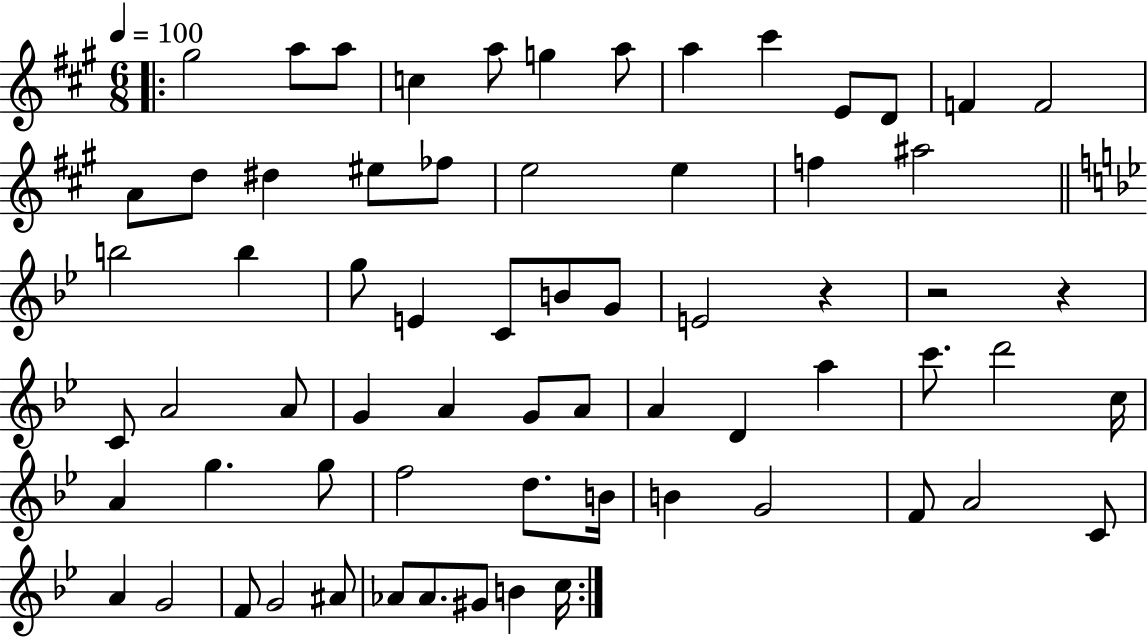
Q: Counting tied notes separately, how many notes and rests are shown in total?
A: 67